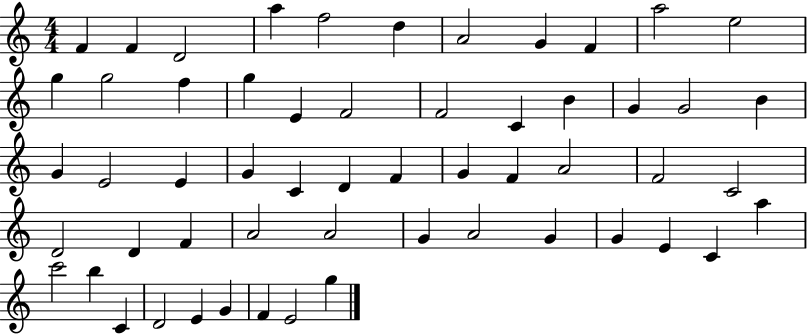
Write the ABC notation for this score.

X:1
T:
M:4/4
L:1/8
K:C
F2 F2 D4 | a2 f4 d2 | A4 G2 F2 | a4 e4 |
g2 g4 f2 | g2 E2 F4 | F4 C2 B2 | G2 G4 B2 |
G2 E4 E2 | G2 C2 D2 F2 | G2 F2 A4 | F4 C4 |
D4 D2 F2 | A4 A4 | G2 A4 G2 | G2 E2 C2 a2 |
c'4 b2 C2 | D4 E2 G2 | F2 E4 g2 |]